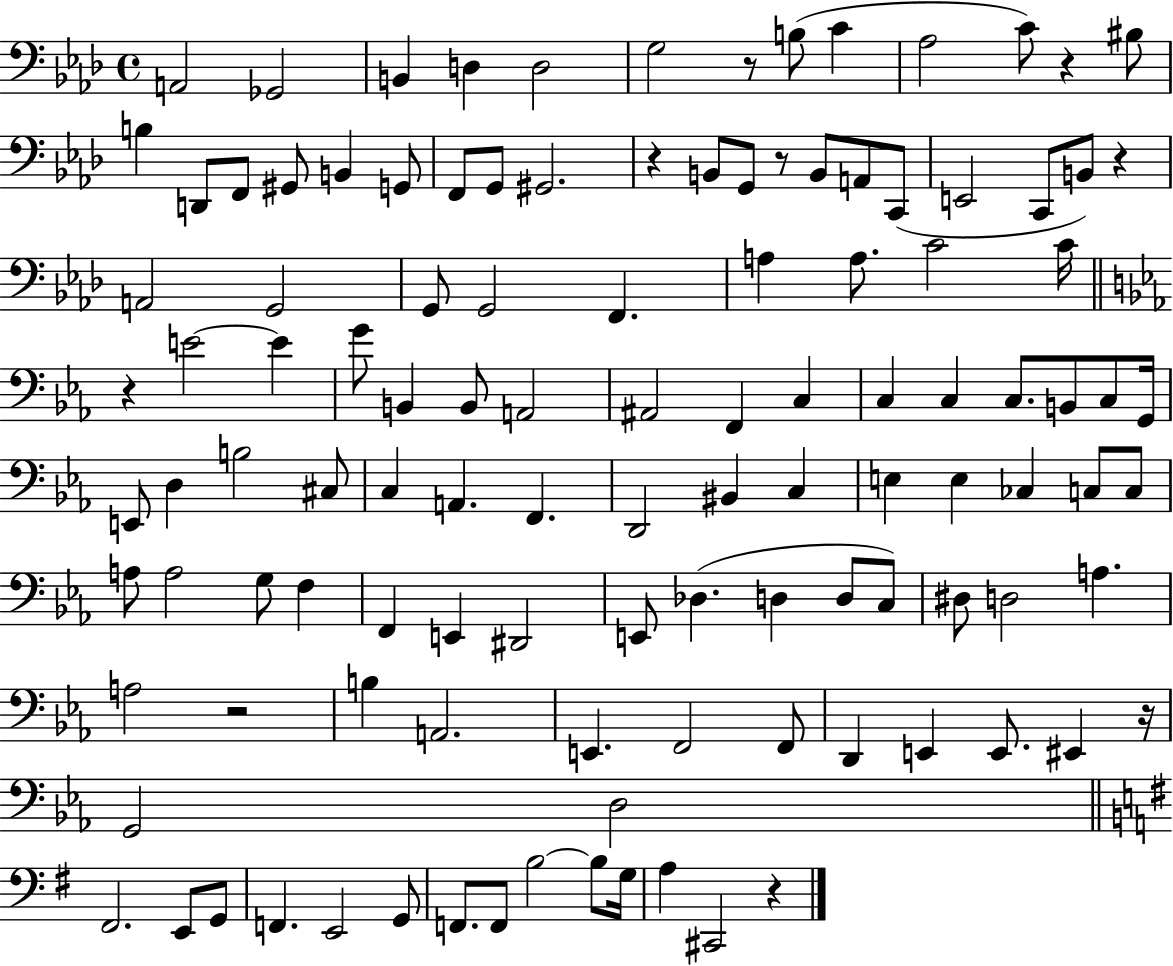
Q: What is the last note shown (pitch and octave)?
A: C#2